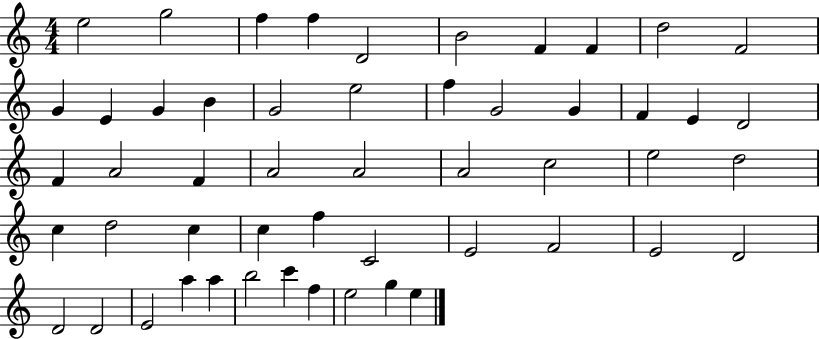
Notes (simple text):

E5/h G5/h F5/q F5/q D4/h B4/h F4/q F4/q D5/h F4/h G4/q E4/q G4/q B4/q G4/h E5/h F5/q G4/h G4/q F4/q E4/q D4/h F4/q A4/h F4/q A4/h A4/h A4/h C5/h E5/h D5/h C5/q D5/h C5/q C5/q F5/q C4/h E4/h F4/h E4/h D4/h D4/h D4/h E4/h A5/q A5/q B5/h C6/q F5/q E5/h G5/q E5/q